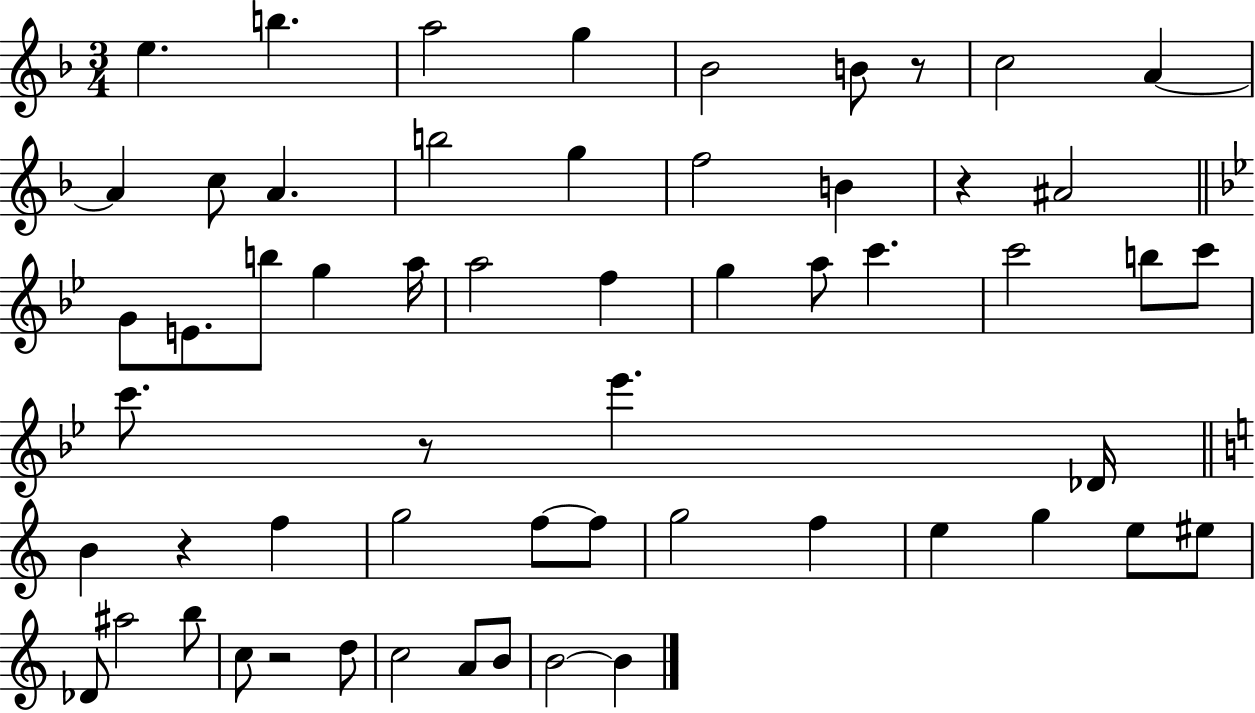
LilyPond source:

{
  \clef treble
  \numericTimeSignature
  \time 3/4
  \key f \major
  e''4. b''4. | a''2 g''4 | bes'2 b'8 r8 | c''2 a'4~ | \break a'4 c''8 a'4. | b''2 g''4 | f''2 b'4 | r4 ais'2 | \break \bar "||" \break \key bes \major g'8 e'8. b''8 g''4 a''16 | a''2 f''4 | g''4 a''8 c'''4. | c'''2 b''8 c'''8 | \break c'''8. r8 ees'''4. des'16 | \bar "||" \break \key c \major b'4 r4 f''4 | g''2 f''8~ f''8 | g''2 f''4 | e''4 g''4 e''8 eis''8 | \break des'8 ais''2 b''8 | c''8 r2 d''8 | c''2 a'8 b'8 | b'2~ b'4 | \break \bar "|."
}